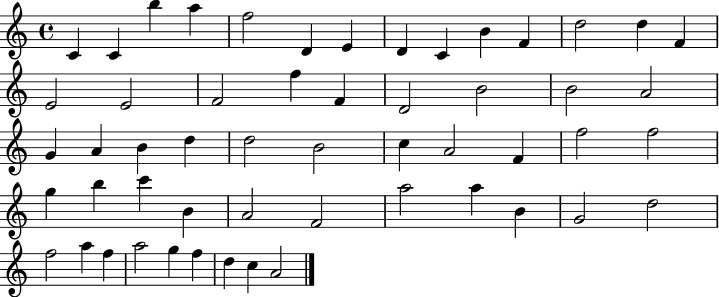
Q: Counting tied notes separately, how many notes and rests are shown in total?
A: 54